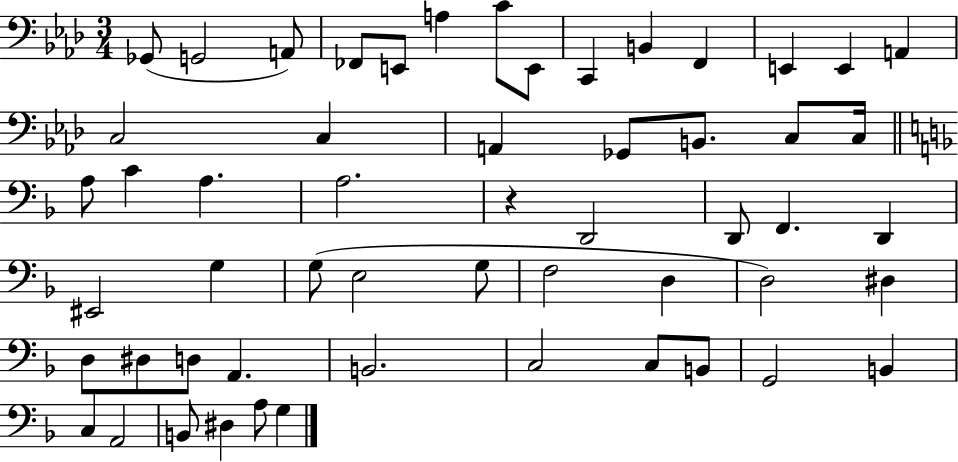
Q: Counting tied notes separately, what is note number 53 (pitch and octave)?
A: A3